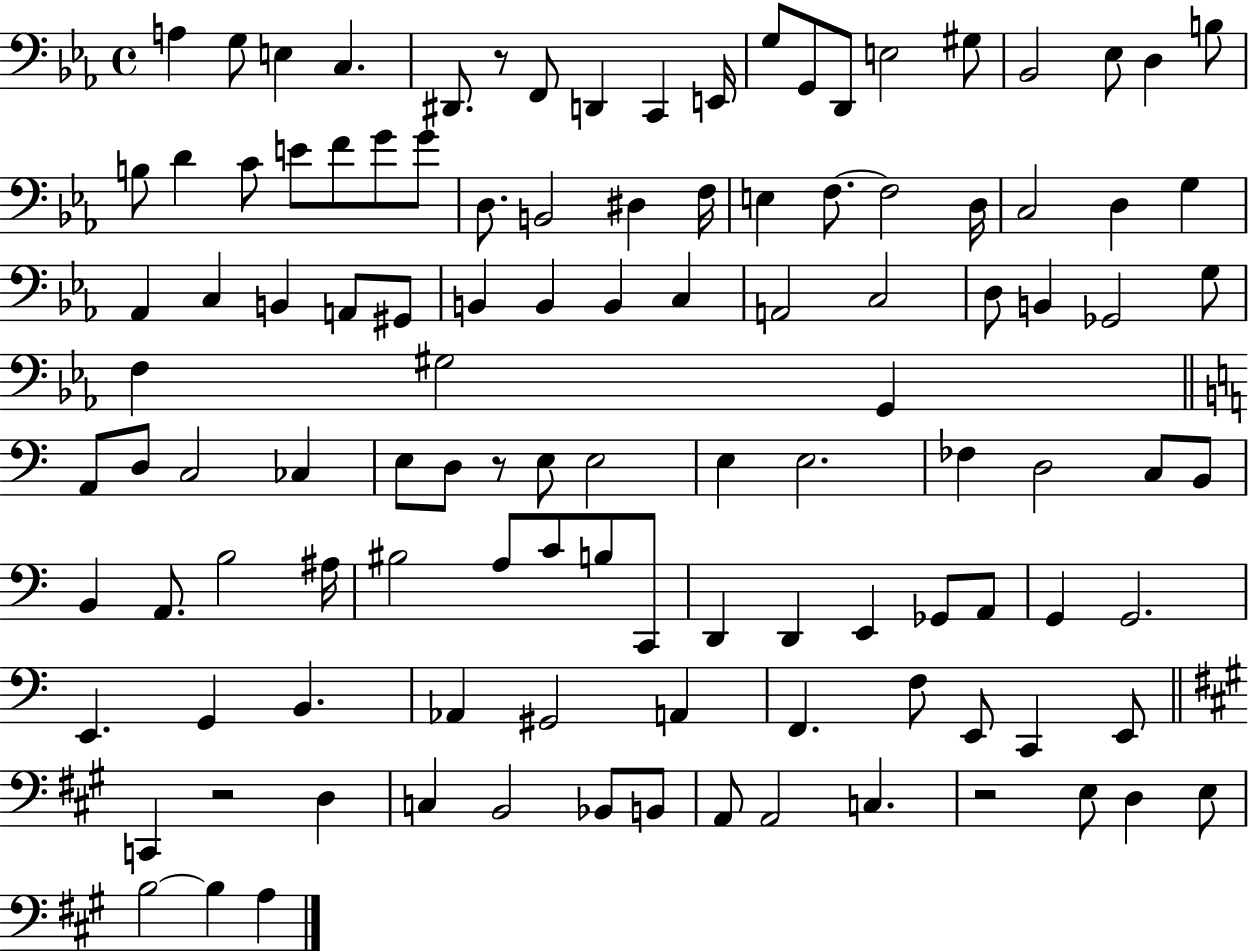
A3/q G3/e E3/q C3/q. D#2/e. R/e F2/e D2/q C2/q E2/s G3/e G2/e D2/e E3/h G#3/e Bb2/h Eb3/e D3/q B3/e B3/e D4/q C4/e E4/e F4/e G4/e G4/e D3/e. B2/h D#3/q F3/s E3/q F3/e. F3/h D3/s C3/h D3/q G3/q Ab2/q C3/q B2/q A2/e G#2/e B2/q B2/q B2/q C3/q A2/h C3/h D3/e B2/q Gb2/h G3/e F3/q G#3/h G2/q A2/e D3/e C3/h Cb3/q E3/e D3/e R/e E3/e E3/h E3/q E3/h. Fb3/q D3/h C3/e B2/e B2/q A2/e. B3/h A#3/s B#3/h A3/e C4/e B3/e C2/e D2/q D2/q E2/q Gb2/e A2/e G2/q G2/h. E2/q. G2/q B2/q. Ab2/q G#2/h A2/q F2/q. F3/e E2/e C2/q E2/e C2/q R/h D3/q C3/q B2/h Bb2/e B2/e A2/e A2/h C3/q. R/h E3/e D3/q E3/e B3/h B3/q A3/q